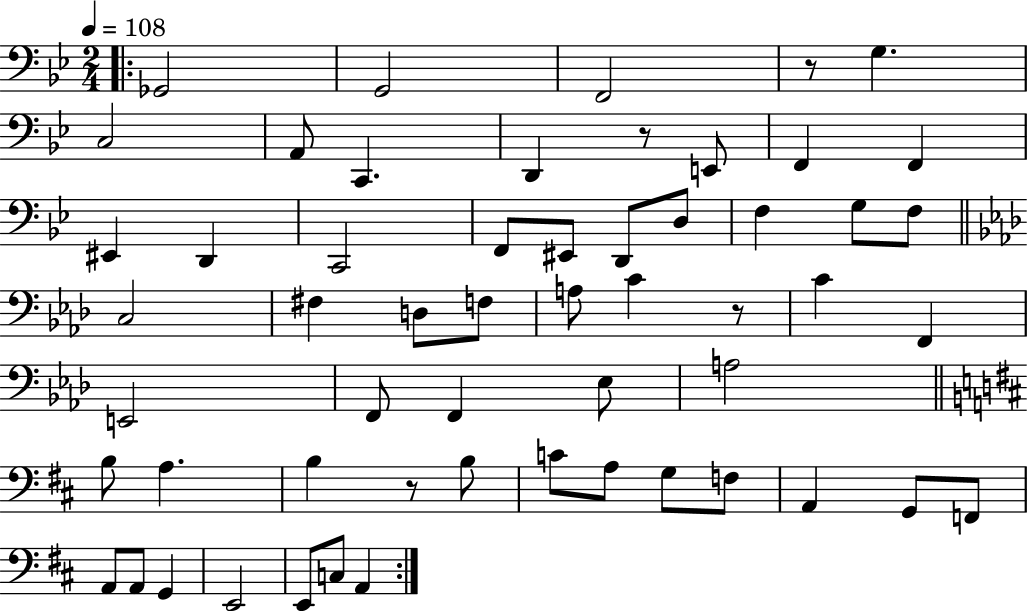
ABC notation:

X:1
T:
M:2/4
L:1/8
Q:1/4=108
K:Bb clef=bass
|: _G,,4 | G,,4 | F,,4 | z G,3 |
C,4 | A,, C,,3 | D,,2 z =E,, | F,,2 F,,2 |
^E,,2 D,,2 | C,,4 | F,, ^E,, D,, D, | F,2 G, F, ||
K:Ab clef=bass
C,4 | ^F,2 =D, =F, | =A, C2 z | C2 F,,2 |
=E,,4 | F,, F,,2 E, | =A,4 ||
K:D clef=bass
B, A,3 | B,2 z B, | =C A, G, =F, | A,,2 G,, =F,, |
A,, A,, G,,2 | E,,4 | E,, =C, A,,2 :|